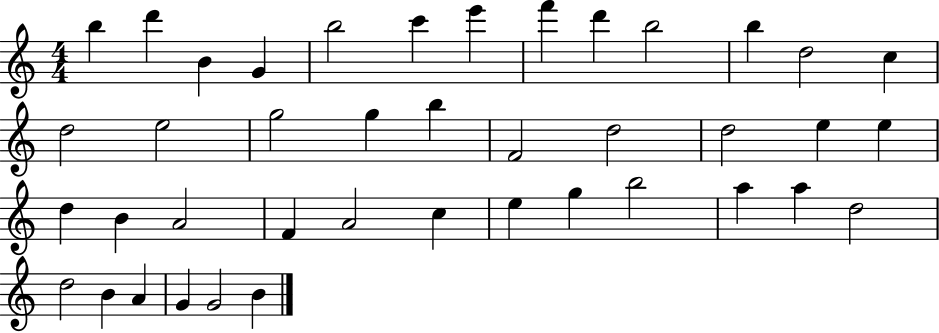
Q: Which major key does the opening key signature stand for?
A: C major